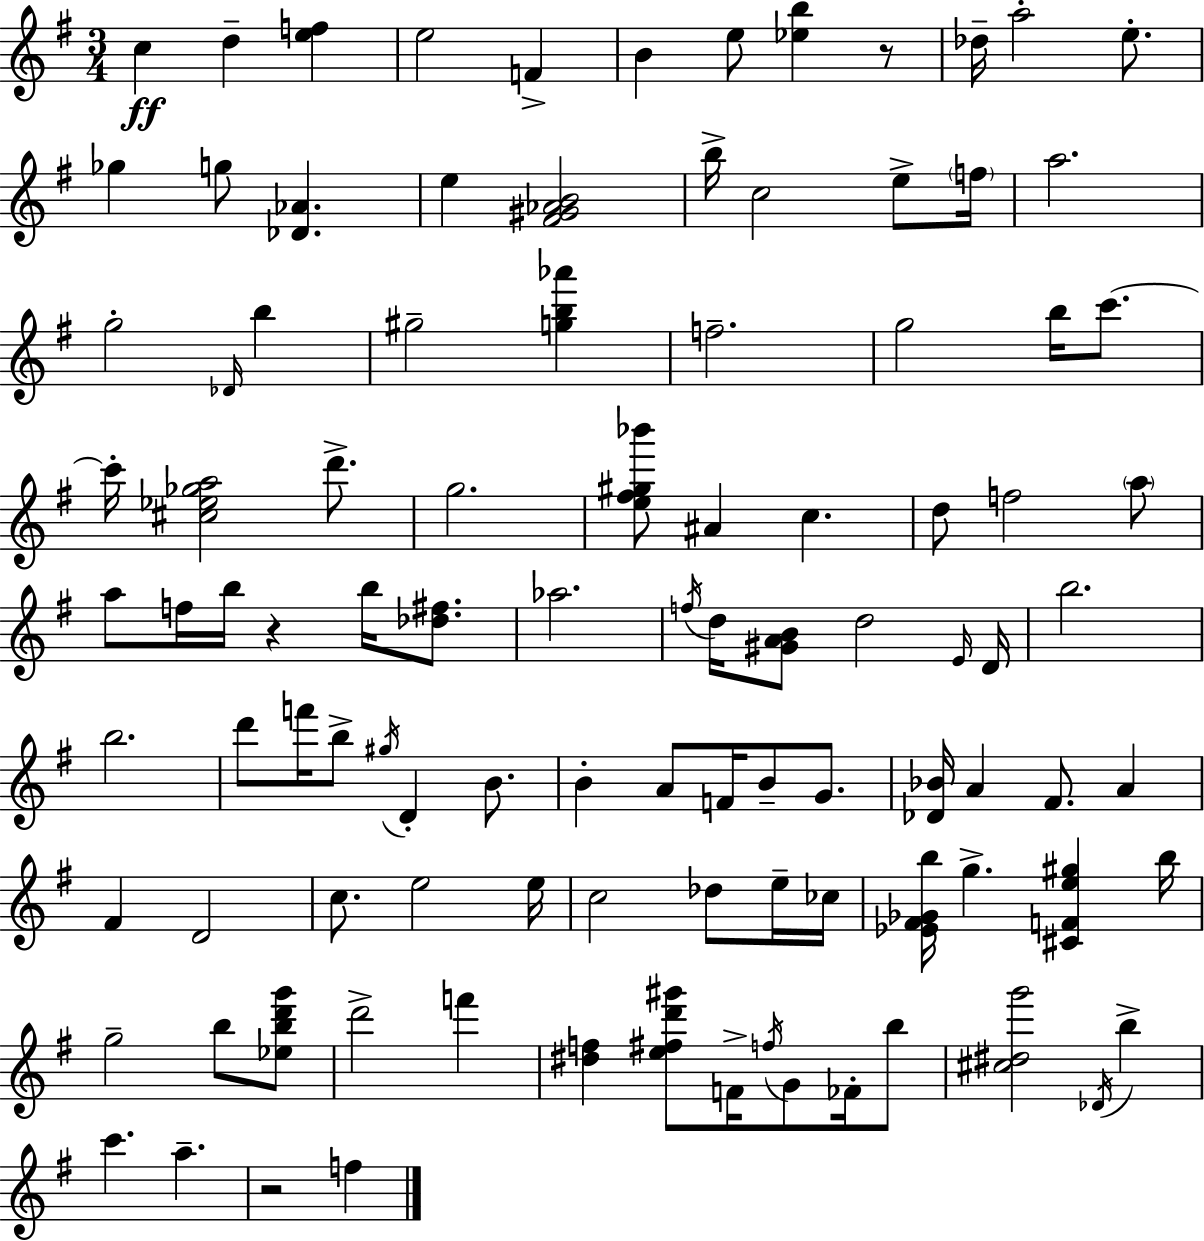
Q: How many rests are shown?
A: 3